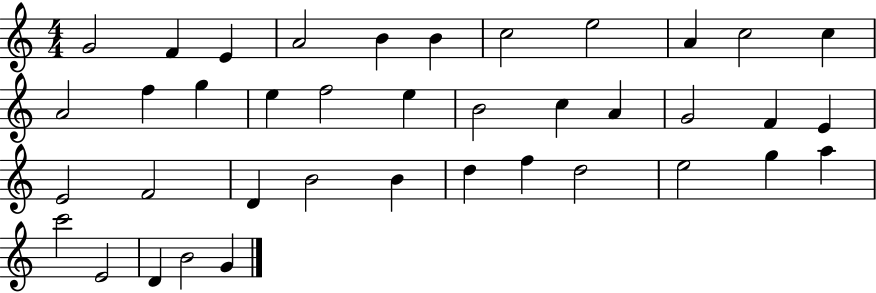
X:1
T:
M:4/4
L:1/8
K:C
G4 F2 E2 | A4 B2 B2 | c4 e4 | A2 c4 c2 |
A4 f2 g2 | e2 f4 e2 | B4 c2 A2 | G4 F2 E2 |
E4 F4 | D2 B4 B2 | d2 f2 d4 | e4 g2 a2 |
c'4 E4 | D2 B4 G2 |]